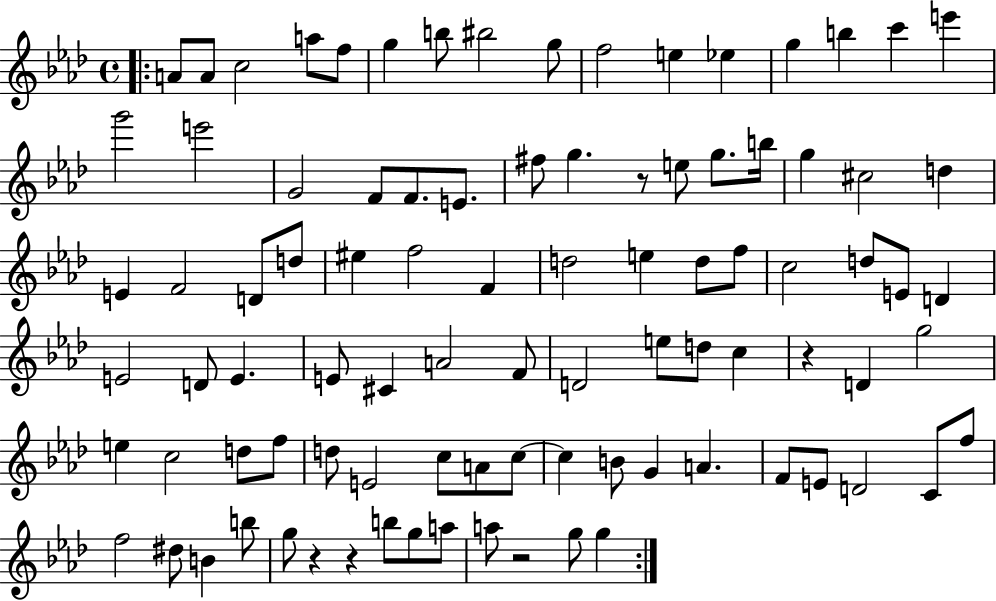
{
  \clef treble
  \time 4/4
  \defaultTimeSignature
  \key aes \major
  \repeat volta 2 { \bar ".|:" a'8 a'8 c''2 a''8 f''8 | g''4 b''8 bis''2 g''8 | f''2 e''4 ees''4 | g''4 b''4 c'''4 e'''4 | \break g'''2 e'''2 | g'2 f'8 f'8. e'8. | fis''8 g''4. r8 e''8 g''8. b''16 | g''4 cis''2 d''4 | \break e'4 f'2 d'8 d''8 | eis''4 f''2 f'4 | d''2 e''4 d''8 f''8 | c''2 d''8 e'8 d'4 | \break e'2 d'8 e'4. | e'8 cis'4 a'2 f'8 | d'2 e''8 d''8 c''4 | r4 d'4 g''2 | \break e''4 c''2 d''8 f''8 | d''8 e'2 c''8 a'8 c''8~ | c''4 b'8 g'4 a'4. | f'8 e'8 d'2 c'8 f''8 | \break f''2 dis''8 b'4 b''8 | g''8 r4 r4 b''8 g''8 a''8 | a''8 r2 g''8 g''4 | }
}